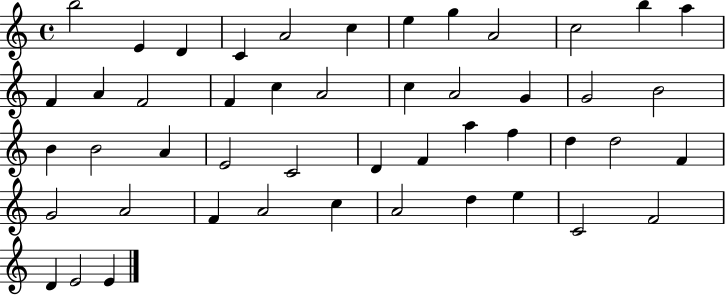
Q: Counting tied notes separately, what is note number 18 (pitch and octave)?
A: A4